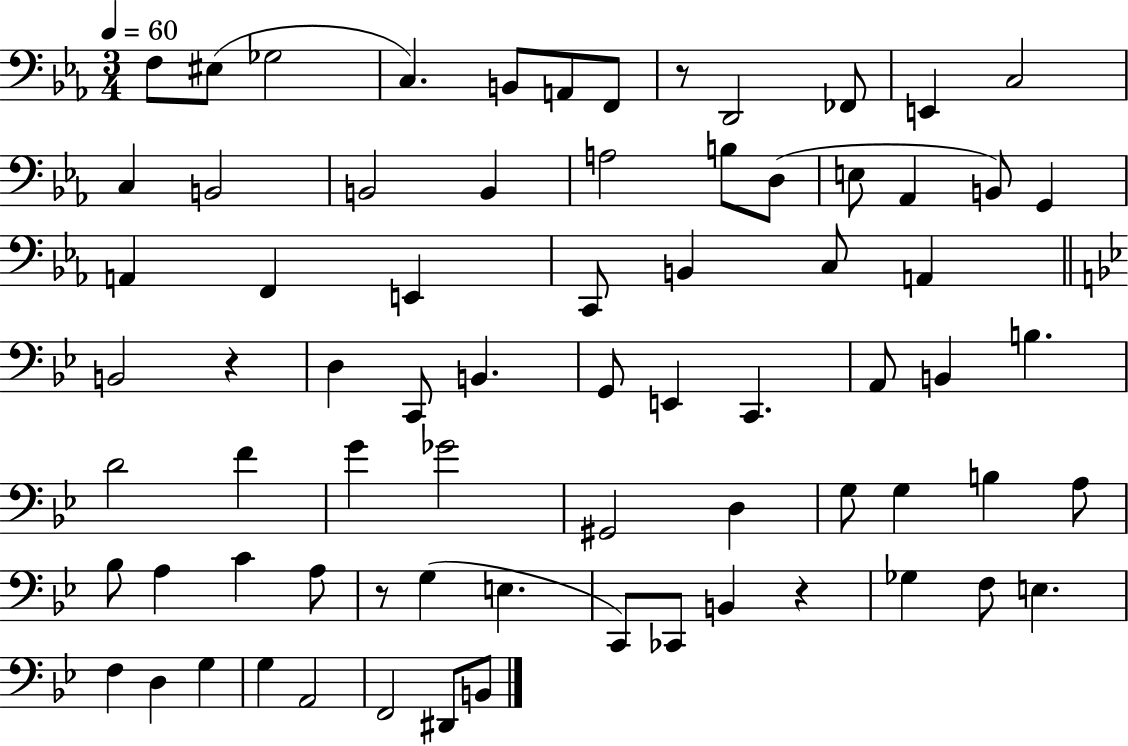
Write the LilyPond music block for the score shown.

{
  \clef bass
  \numericTimeSignature
  \time 3/4
  \key ees \major
  \tempo 4 = 60
  f8 eis8( ges2 | c4.) b,8 a,8 f,8 | r8 d,2 fes,8 | e,4 c2 | \break c4 b,2 | b,2 b,4 | a2 b8 d8( | e8 aes,4 b,8) g,4 | \break a,4 f,4 e,4 | c,8 b,4 c8 a,4 | \bar "||" \break \key bes \major b,2 r4 | d4 c,8 b,4. | g,8 e,4 c,4. | a,8 b,4 b4. | \break d'2 f'4 | g'4 ges'2 | gis,2 d4 | g8 g4 b4 a8 | \break bes8 a4 c'4 a8 | r8 g4( e4. | c,8) ces,8 b,4 r4 | ges4 f8 e4. | \break f4 d4 g4 | g4 a,2 | f,2 dis,8 b,8 | \bar "|."
}